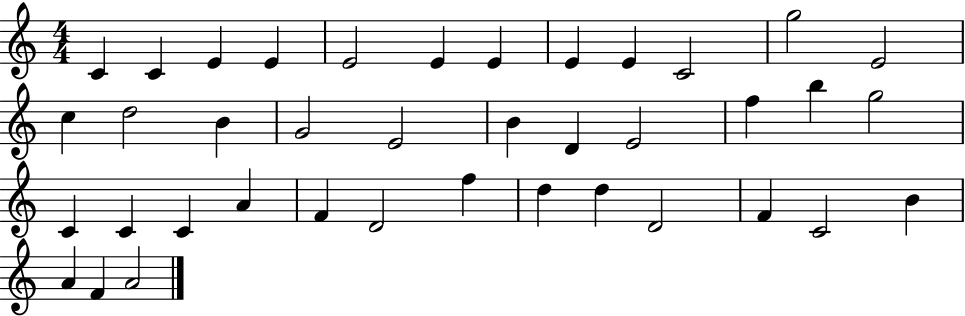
C4/q C4/q E4/q E4/q E4/h E4/q E4/q E4/q E4/q C4/h G5/h E4/h C5/q D5/h B4/q G4/h E4/h B4/q D4/q E4/h F5/q B5/q G5/h C4/q C4/q C4/q A4/q F4/q D4/h F5/q D5/q D5/q D4/h F4/q C4/h B4/q A4/q F4/q A4/h